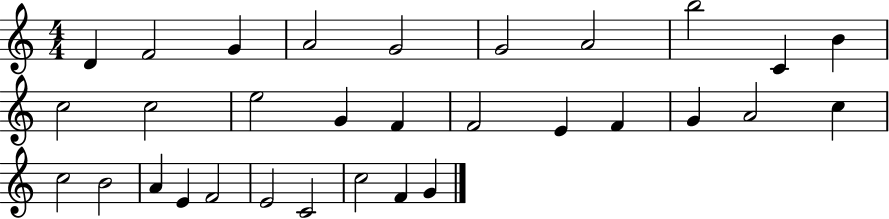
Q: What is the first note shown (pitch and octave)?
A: D4